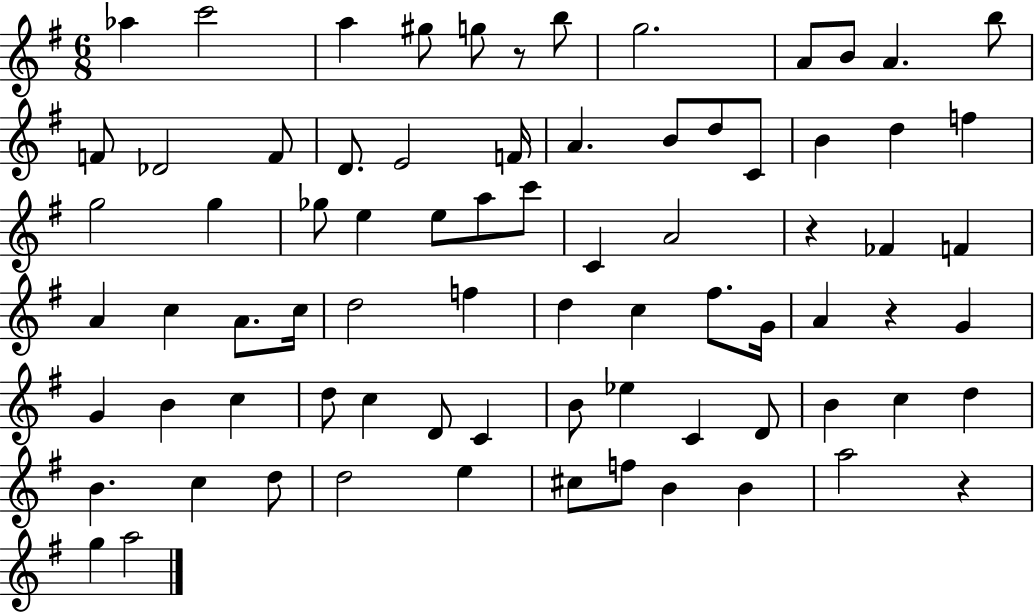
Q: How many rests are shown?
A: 4